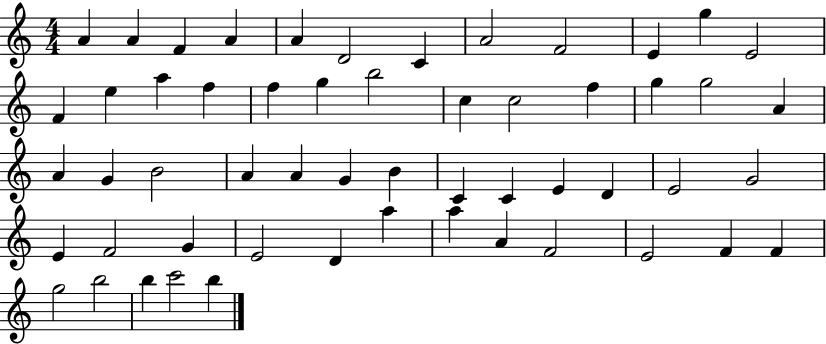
A4/q A4/q F4/q A4/q A4/q D4/h C4/q A4/h F4/h E4/q G5/q E4/h F4/q E5/q A5/q F5/q F5/q G5/q B5/h C5/q C5/h F5/q G5/q G5/h A4/q A4/q G4/q B4/h A4/q A4/q G4/q B4/q C4/q C4/q E4/q D4/q E4/h G4/h E4/q F4/h G4/q E4/h D4/q A5/q A5/q A4/q F4/h E4/h F4/q F4/q G5/h B5/h B5/q C6/h B5/q